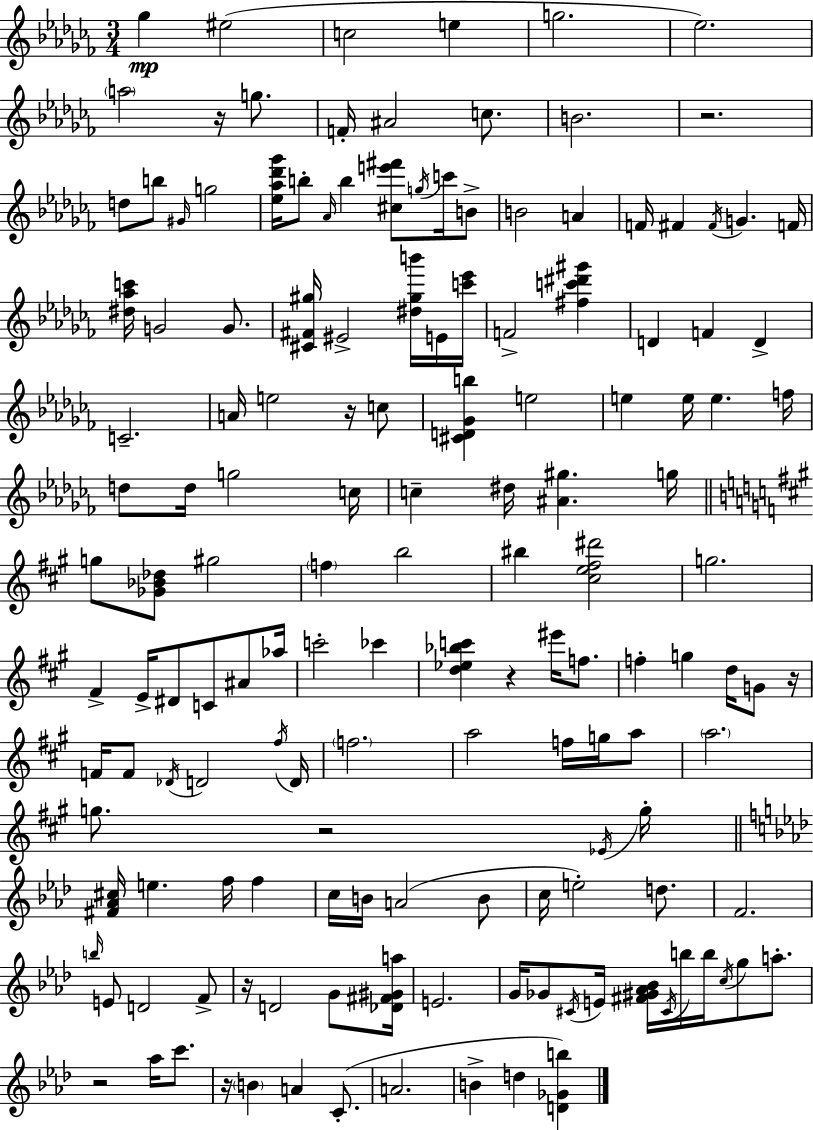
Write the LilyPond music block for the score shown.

{
  \clef treble
  \numericTimeSignature
  \time 3/4
  \key aes \minor
  ges''4\mp eis''2( | c''2 e''4 | g''2. | ees''2.) | \break \parenthesize a''2 r16 g''8. | f'16-. ais'2 c''8. | b'2. | r2. | \break d''8 b''8 \grace { gis'16 } g''2 | <ees'' aes'' des''' ges'''>16 b''8-. \grace { aes'16 } b''4 <cis'' e''' fis'''>8 \acciaccatura { g''16 } c'''16 b'8-> | b'2 a'4 | f'16 fis'4 \acciaccatura { fis'16 } g'4. f'16 | \break <dis'' aes'' c'''>16 g'2 g'8. | <cis' fis' gis''>16 eis'2-> <dis'' gis'' b'''>16 e'16 <c''' ees'''>16 | f'2-> <fis'' c''' dis''' gis'''>4 | d'4 f'4 d'4-> | \break c'2.-- | a'16 e''2 r16 c''8 | <cis' d' ges' b''>4 e''2 | e''4 e''16 e''4. f''16 | \break d''8 d''16 g''2 c''16 | c''4-- dis''16 <ais' gis''>4. g''16 | \bar "||" \break \key a \major g''8 <ges' bes' des''>8 gis''2 | \parenthesize f''4 b''2 | bis''4 <cis'' e'' fis'' dis'''>2 | g''2. | \break fis'4-> e'16-> dis'8 c'8 ais'8 aes''16 | c'''2-. ces'''4 | <d'' ees'' bes'' c'''>4 r4 eis'''16 f''8. | f''4-. g''4 d''16 g'8 r16 | \break f'16 f'8 \acciaccatura { des'16 } d'2 \acciaccatura { fis''16 } d'16 | \parenthesize f''2. | a''2 f''16 g''16 a''8 | \parenthesize a''2. | \break g''8. r2 \acciaccatura { ees'16 } g''16-. | \bar "||" \break \key aes \major <fis' aes' cis''>16 e''4. f''16 f''4 | c''16 b'16 a'2( b'8 | c''16 e''2-.) d''8. | f'2. | \break \grace { b''16 } e'8 d'2 f'8-> | r16 d'2 g'8 <des' fis' gis' a''>16 | e'2. | g'16 ges'8 \acciaccatura { cis'16 } e'16 <fis' gis' aes' bes'>16 \acciaccatura { cis'16 } b''16 b''16 \acciaccatura { c''16 } g''8 a''8.-. | \break r2 aes''16 c'''8. | r16 \parenthesize b'4 a'4 c'8.-.( | a'2. | b'4-> d''4 <d' ges' b''>4) | \break \bar "|."
}